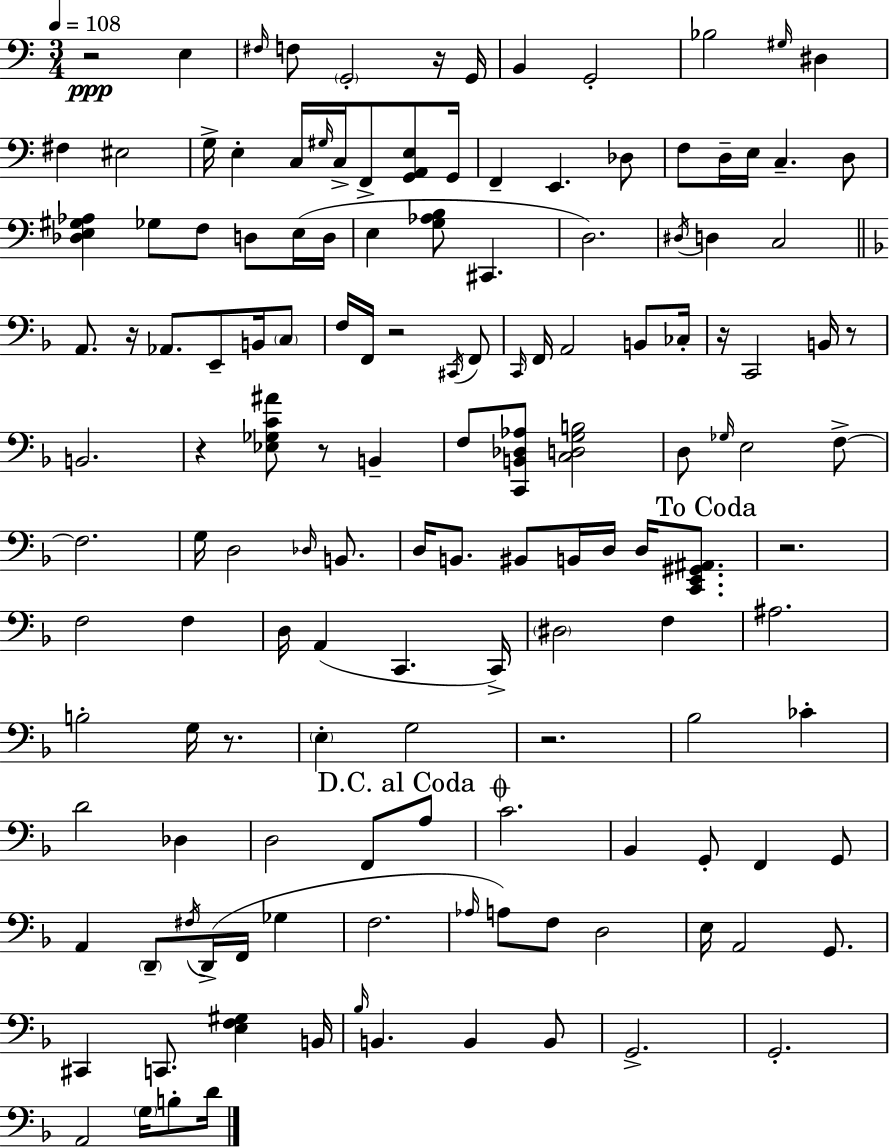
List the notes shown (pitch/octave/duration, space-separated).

R/h E3/q {F#3/s} F3/e G2/h R/s G2/s B2/q G2/h Bb3/h {G#3/s} D#3/q F#3/q E#3/h G3/s E3/q C3/s {G#3/s} C3/s F2/e [G2,A2,E3]/e G2/s F2/q E2/q. Db3/e F3/e D3/s E3/s C3/q. D3/e [Db3,E3,G#3,Ab3]/q Gb3/e F3/e D3/e E3/s D3/s E3/q [G3,Ab3,B3]/e C#2/q. D3/h. {D#3/s} D3/q C3/h A2/e. R/s Ab2/e. E2/e B2/s C3/e F3/s F2/s R/h {C#2/s} F2/e {C2/s} F2/s A2/h B2/e Cb3/s R/s C2/h B2/s R/e B2/h. R/q [Eb3,Gb3,C4,A#4]/e R/e B2/q F3/e [C2,B2,Db3,Ab3]/e [C3,D3,G3,B3]/h D3/e {Gb3/s} E3/h F3/e F3/h. G3/s D3/h {Db3/s} B2/e. D3/s B2/e. B#2/e B2/s D3/s D3/s [C2,E2,G#2,A#2]/e. R/h. F3/h F3/q D3/s A2/q C2/q. C2/s D#3/h F3/q A#3/h. B3/h G3/s R/e. E3/q G3/h R/h. Bb3/h Cb4/q D4/h Db3/q D3/h F2/e A3/e C4/h. Bb2/q G2/e F2/q G2/e A2/q D2/e {F#3/s} D2/s F2/s Gb3/q F3/h. {Ab3/s} A3/e F3/e D3/h E3/s A2/h G2/e. C#2/q C2/e. [E3,F3,G#3]/q B2/s {Bb3/s} B2/q. B2/q B2/e G2/h. G2/h. A2/h G3/s B3/e D4/s